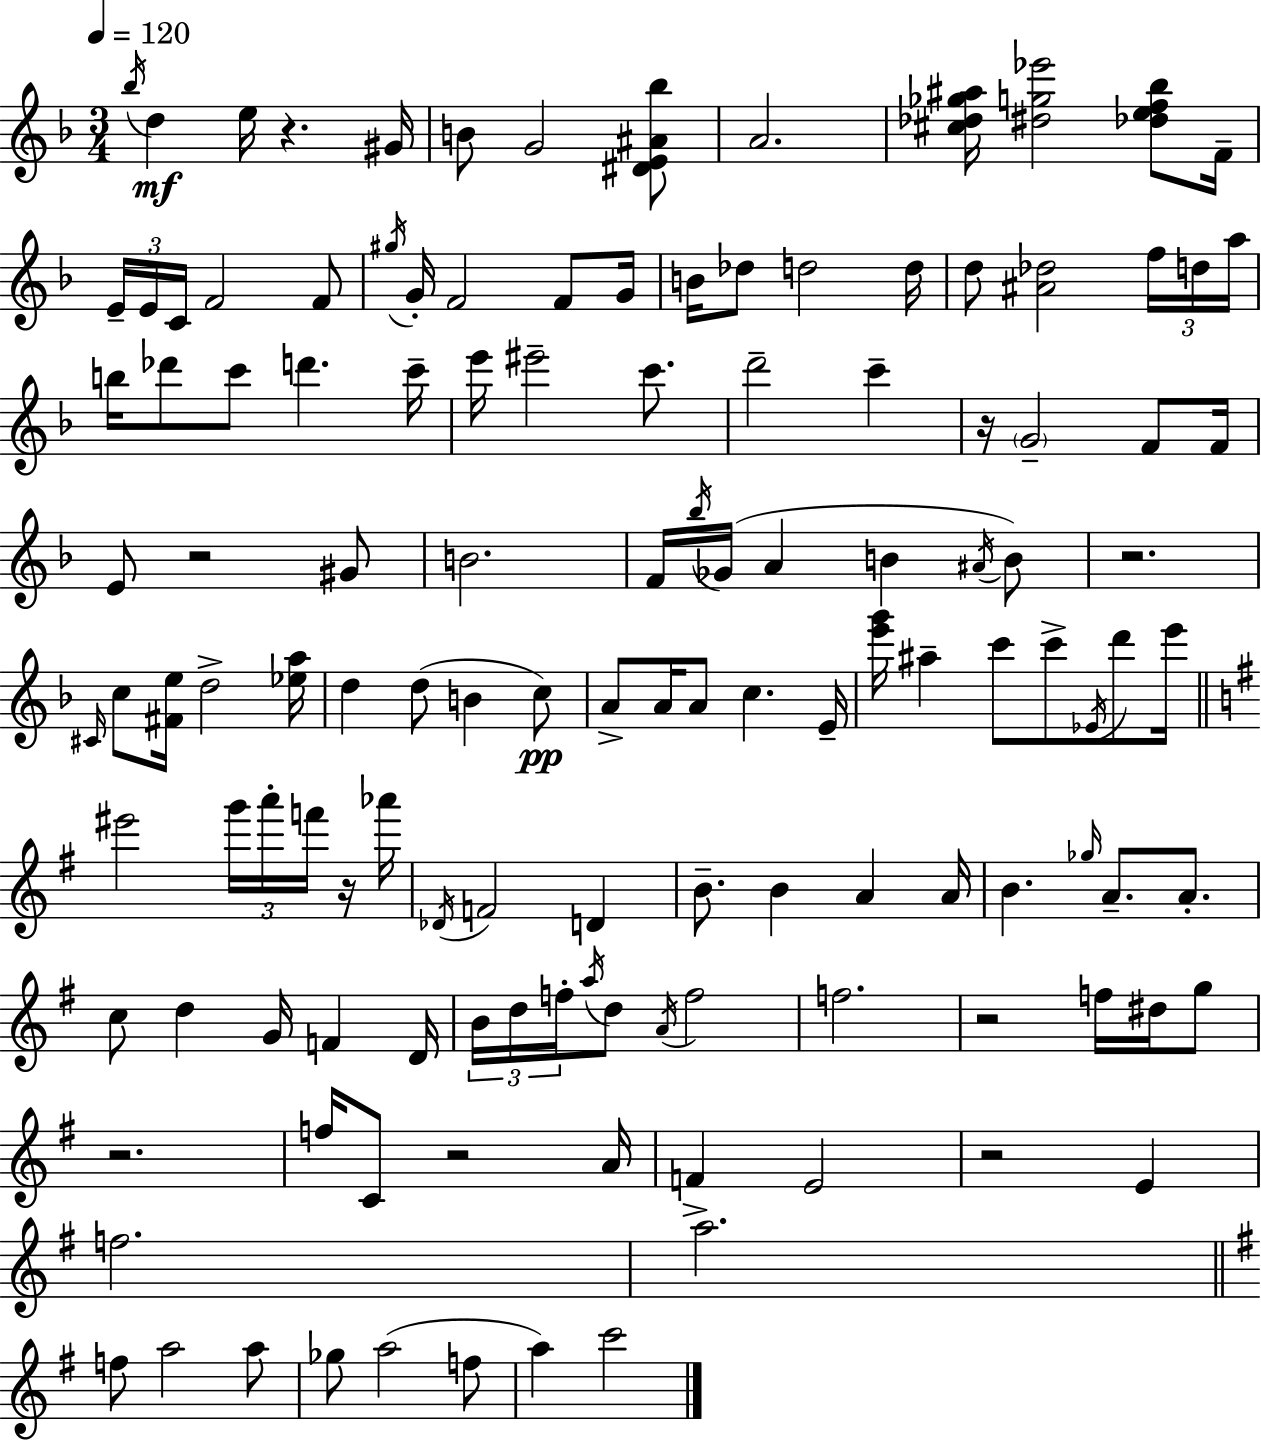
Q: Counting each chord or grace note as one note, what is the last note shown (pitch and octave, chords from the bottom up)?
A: C6